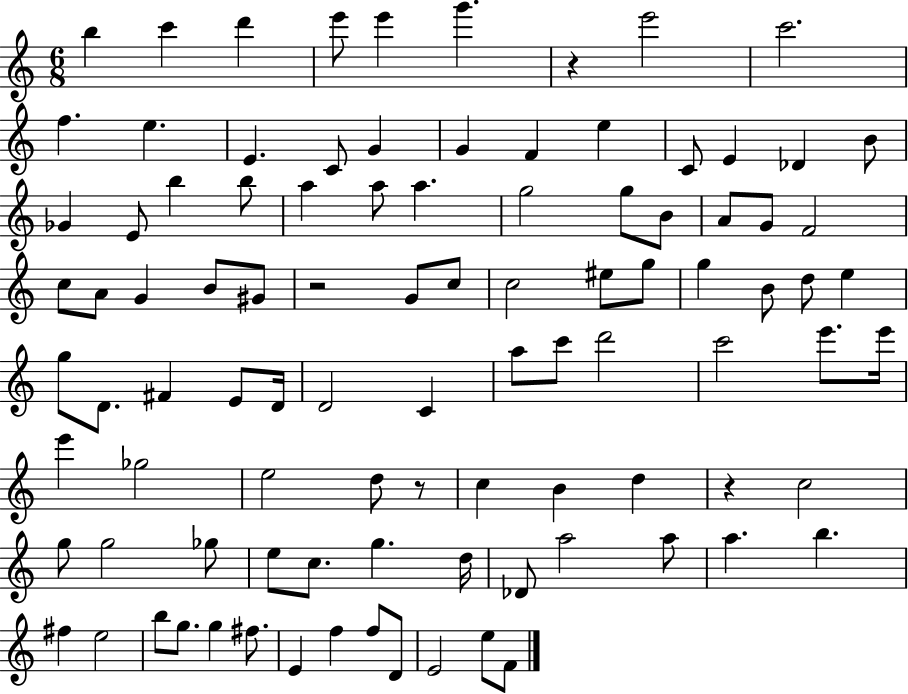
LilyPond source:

{
  \clef treble
  \numericTimeSignature
  \time 6/8
  \key c \major
  b''4 c'''4 d'''4 | e'''8 e'''4 g'''4. | r4 e'''2 | c'''2. | \break f''4. e''4. | e'4. c'8 g'4 | g'4 f'4 e''4 | c'8 e'4 des'4 b'8 | \break ges'4 e'8 b''4 b''8 | a''4 a''8 a''4. | g''2 g''8 b'8 | a'8 g'8 f'2 | \break c''8 a'8 g'4 b'8 gis'8 | r2 g'8 c''8 | c''2 eis''8 g''8 | g''4 b'8 d''8 e''4 | \break g''8 d'8. fis'4 e'8 d'16 | d'2 c'4 | a''8 c'''8 d'''2 | c'''2 e'''8. e'''16 | \break e'''4 ges''2 | e''2 d''8 r8 | c''4 b'4 d''4 | r4 c''2 | \break g''8 g''2 ges''8 | e''8 c''8. g''4. d''16 | des'8 a''2 a''8 | a''4. b''4. | \break fis''4 e''2 | b''8 g''8. g''4 fis''8. | e'4 f''4 f''8 d'8 | e'2 e''8 f'8 | \break \bar "|."
}